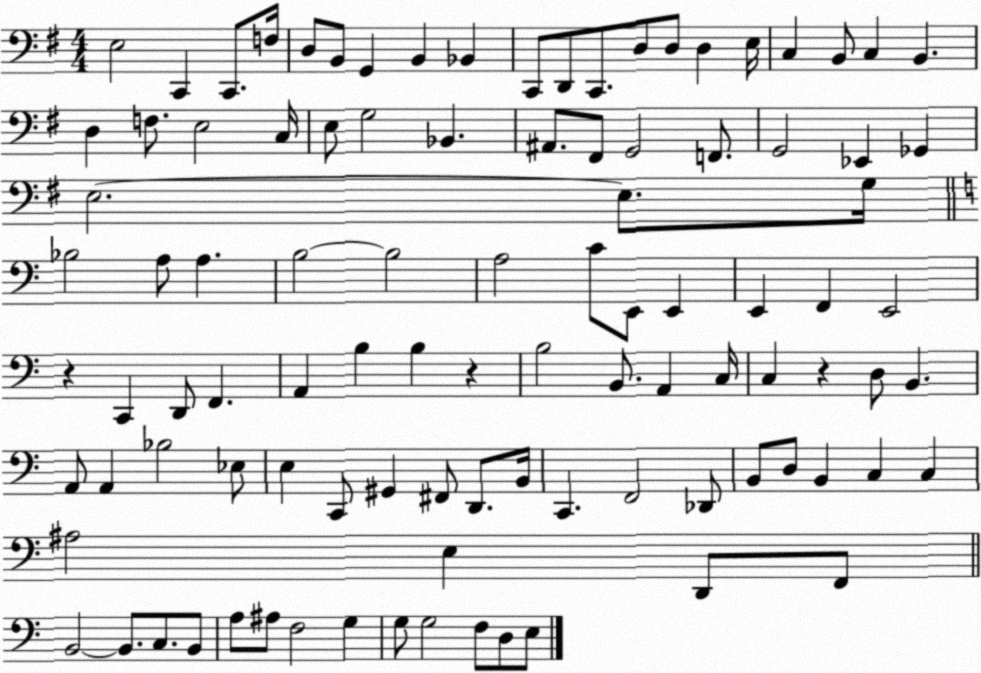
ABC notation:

X:1
T:
M:4/4
L:1/8
K:G clef=bass
E,4 C,,2 C,,3/2 =F,/2 | D, B,, G,,2 B,,2 _B,,2 | C,, D,, C,,3/2 D, D, D,2 E,/2 | C,2 B,, C,2 B,,3 |
D,2 =F,3/2 E,4 C,/2 | E, G,4 _B,,3 | ^A,,3/2 F,, G,,4 =F,,3/2 | G,,4 _E,,2 _G,,2 |
E,6- E,3/2 G,/2 ||
K:Am clef=bass
_B,4 A, A,3 | B,4- B,4 | A,4 C E,, E,,2 | E,,2 F,,2 E,,4 |
z2 C,,2 D,, F,,3 | A,,2 B,2 B,2 z2 | B,4 B,,3/2 A,,2 C,/2 | C,2 z2 D, B,,3 |
A,, A,,2 _B,4 _E, | E,2 C,, ^G,,2 ^F,, D,,3/2 B,,/2 | C,,3 F,,4 _D,, | B,, D, B,,2 C,2 C,2 |
^A,4 E,2 D,, F,, ||
K:Am clef=bass
B,,4- B,,3/2 C,3/2 B,, | A, ^A, F,4 G,2 | G, G,4 F, D, E, |]